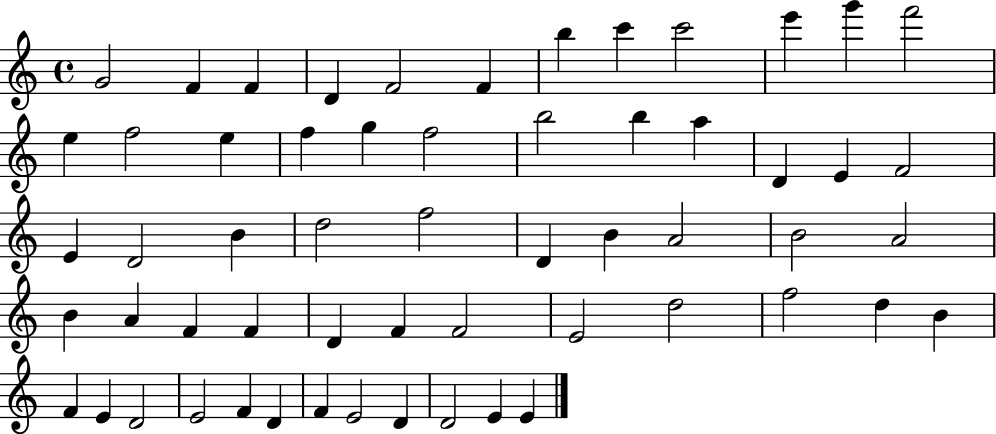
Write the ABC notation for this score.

X:1
T:
M:C
L:1/8
K:C
G4 F2 F2 | D2 F4 F2 | b2 c'2 c'4 | e'2 g'2 f'4 |
e2 f4 e2 | f2 g2 f4 | b4 b2 a2 | D2 E2 F4 |
E2 D4 B2 | d4 f4 | D2 B2 A4 | B4 A4 |
B2 A2 F2 F2 | D2 F2 F4 | E4 d4 | f4 d2 B2 |
F2 E2 D4 | E4 F2 D2 | F2 E4 D2 | D4 E2 E2 |]